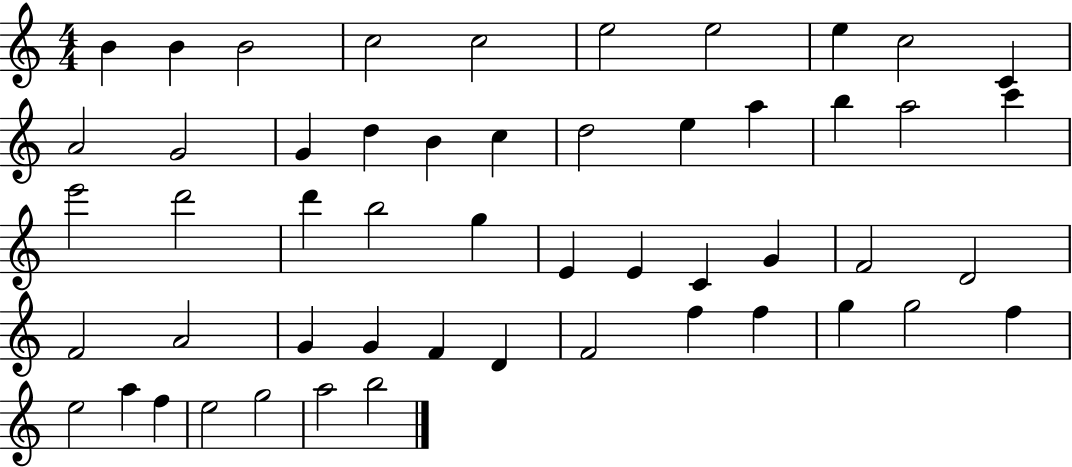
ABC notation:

X:1
T:
M:4/4
L:1/8
K:C
B2 B2 B4 | c4 c4 | e4 e4 | e2 c4 C2 |
A4 G4 | G2 d2 B2 c2 | d4 e2 a2 | b2 a4 c'2 |
e'4 d'4 | d'2 b4 g2 | E2 E2 C2 G2 | F4 D4 |
F4 A4 | G2 G2 F2 D2 | F4 f2 f2 | g2 g4 f2 |
e4 a2 f2 | e4 g4 | a4 b4 |]